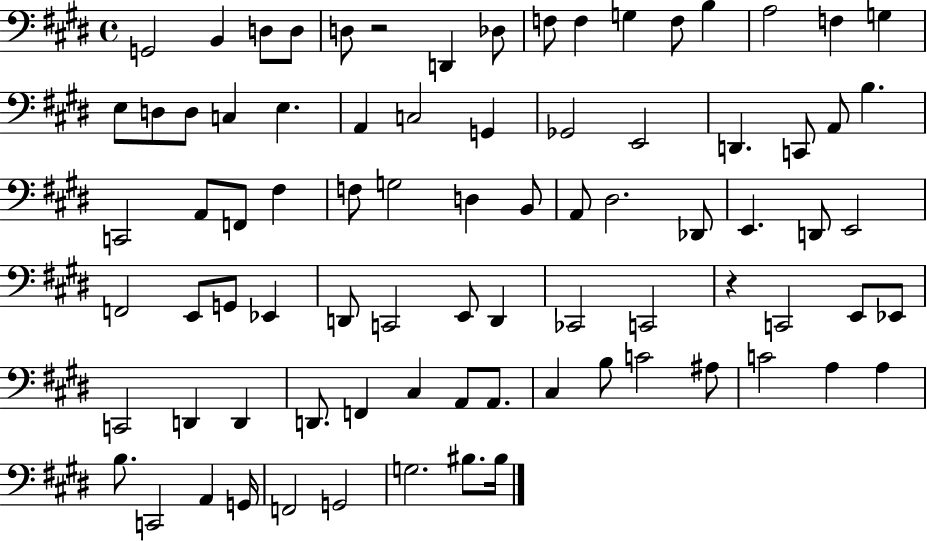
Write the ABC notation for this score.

X:1
T:
M:C
L:1/8
K:E clef=bass
=G,,4 B,,2 =D, =D, | =D, z4 =D,,2 _D, | =F, =F,2 =G,2 =F, B,2 | A,4 =F,2 =G,2 |
E, =D, =D, =C,2 E,3 | A,,2 =C,4 =G,,2 | _G,,4 E,,4 | =D,,3 =C,, A,, B,3 |
=C,,4 A,, =F,, ^F,2 | =F, =G,4 =D,2 B,, | A,, D,6 _D,, | E,,3 =D,, E,,4 |
=F,,4 E,, =G,, _E,,2 | =D,, =C,,4 E,, =D,,2 | _C,,4 =C,,4 | z2 =C,,4 E,, _E,, |
=C,,4 =D,,2 =D,,2 | =D,,3/2 =F,,2 C,2 A,, A,,3/2 | C,2 B, =C4 ^A, | =C4 A,2 A,2 |
B,3/2 =C,,4 A,,2 =G,,/2 | =F,,4 =G,,4 | =G,6 ^B,3/2 ^B,/2 |]